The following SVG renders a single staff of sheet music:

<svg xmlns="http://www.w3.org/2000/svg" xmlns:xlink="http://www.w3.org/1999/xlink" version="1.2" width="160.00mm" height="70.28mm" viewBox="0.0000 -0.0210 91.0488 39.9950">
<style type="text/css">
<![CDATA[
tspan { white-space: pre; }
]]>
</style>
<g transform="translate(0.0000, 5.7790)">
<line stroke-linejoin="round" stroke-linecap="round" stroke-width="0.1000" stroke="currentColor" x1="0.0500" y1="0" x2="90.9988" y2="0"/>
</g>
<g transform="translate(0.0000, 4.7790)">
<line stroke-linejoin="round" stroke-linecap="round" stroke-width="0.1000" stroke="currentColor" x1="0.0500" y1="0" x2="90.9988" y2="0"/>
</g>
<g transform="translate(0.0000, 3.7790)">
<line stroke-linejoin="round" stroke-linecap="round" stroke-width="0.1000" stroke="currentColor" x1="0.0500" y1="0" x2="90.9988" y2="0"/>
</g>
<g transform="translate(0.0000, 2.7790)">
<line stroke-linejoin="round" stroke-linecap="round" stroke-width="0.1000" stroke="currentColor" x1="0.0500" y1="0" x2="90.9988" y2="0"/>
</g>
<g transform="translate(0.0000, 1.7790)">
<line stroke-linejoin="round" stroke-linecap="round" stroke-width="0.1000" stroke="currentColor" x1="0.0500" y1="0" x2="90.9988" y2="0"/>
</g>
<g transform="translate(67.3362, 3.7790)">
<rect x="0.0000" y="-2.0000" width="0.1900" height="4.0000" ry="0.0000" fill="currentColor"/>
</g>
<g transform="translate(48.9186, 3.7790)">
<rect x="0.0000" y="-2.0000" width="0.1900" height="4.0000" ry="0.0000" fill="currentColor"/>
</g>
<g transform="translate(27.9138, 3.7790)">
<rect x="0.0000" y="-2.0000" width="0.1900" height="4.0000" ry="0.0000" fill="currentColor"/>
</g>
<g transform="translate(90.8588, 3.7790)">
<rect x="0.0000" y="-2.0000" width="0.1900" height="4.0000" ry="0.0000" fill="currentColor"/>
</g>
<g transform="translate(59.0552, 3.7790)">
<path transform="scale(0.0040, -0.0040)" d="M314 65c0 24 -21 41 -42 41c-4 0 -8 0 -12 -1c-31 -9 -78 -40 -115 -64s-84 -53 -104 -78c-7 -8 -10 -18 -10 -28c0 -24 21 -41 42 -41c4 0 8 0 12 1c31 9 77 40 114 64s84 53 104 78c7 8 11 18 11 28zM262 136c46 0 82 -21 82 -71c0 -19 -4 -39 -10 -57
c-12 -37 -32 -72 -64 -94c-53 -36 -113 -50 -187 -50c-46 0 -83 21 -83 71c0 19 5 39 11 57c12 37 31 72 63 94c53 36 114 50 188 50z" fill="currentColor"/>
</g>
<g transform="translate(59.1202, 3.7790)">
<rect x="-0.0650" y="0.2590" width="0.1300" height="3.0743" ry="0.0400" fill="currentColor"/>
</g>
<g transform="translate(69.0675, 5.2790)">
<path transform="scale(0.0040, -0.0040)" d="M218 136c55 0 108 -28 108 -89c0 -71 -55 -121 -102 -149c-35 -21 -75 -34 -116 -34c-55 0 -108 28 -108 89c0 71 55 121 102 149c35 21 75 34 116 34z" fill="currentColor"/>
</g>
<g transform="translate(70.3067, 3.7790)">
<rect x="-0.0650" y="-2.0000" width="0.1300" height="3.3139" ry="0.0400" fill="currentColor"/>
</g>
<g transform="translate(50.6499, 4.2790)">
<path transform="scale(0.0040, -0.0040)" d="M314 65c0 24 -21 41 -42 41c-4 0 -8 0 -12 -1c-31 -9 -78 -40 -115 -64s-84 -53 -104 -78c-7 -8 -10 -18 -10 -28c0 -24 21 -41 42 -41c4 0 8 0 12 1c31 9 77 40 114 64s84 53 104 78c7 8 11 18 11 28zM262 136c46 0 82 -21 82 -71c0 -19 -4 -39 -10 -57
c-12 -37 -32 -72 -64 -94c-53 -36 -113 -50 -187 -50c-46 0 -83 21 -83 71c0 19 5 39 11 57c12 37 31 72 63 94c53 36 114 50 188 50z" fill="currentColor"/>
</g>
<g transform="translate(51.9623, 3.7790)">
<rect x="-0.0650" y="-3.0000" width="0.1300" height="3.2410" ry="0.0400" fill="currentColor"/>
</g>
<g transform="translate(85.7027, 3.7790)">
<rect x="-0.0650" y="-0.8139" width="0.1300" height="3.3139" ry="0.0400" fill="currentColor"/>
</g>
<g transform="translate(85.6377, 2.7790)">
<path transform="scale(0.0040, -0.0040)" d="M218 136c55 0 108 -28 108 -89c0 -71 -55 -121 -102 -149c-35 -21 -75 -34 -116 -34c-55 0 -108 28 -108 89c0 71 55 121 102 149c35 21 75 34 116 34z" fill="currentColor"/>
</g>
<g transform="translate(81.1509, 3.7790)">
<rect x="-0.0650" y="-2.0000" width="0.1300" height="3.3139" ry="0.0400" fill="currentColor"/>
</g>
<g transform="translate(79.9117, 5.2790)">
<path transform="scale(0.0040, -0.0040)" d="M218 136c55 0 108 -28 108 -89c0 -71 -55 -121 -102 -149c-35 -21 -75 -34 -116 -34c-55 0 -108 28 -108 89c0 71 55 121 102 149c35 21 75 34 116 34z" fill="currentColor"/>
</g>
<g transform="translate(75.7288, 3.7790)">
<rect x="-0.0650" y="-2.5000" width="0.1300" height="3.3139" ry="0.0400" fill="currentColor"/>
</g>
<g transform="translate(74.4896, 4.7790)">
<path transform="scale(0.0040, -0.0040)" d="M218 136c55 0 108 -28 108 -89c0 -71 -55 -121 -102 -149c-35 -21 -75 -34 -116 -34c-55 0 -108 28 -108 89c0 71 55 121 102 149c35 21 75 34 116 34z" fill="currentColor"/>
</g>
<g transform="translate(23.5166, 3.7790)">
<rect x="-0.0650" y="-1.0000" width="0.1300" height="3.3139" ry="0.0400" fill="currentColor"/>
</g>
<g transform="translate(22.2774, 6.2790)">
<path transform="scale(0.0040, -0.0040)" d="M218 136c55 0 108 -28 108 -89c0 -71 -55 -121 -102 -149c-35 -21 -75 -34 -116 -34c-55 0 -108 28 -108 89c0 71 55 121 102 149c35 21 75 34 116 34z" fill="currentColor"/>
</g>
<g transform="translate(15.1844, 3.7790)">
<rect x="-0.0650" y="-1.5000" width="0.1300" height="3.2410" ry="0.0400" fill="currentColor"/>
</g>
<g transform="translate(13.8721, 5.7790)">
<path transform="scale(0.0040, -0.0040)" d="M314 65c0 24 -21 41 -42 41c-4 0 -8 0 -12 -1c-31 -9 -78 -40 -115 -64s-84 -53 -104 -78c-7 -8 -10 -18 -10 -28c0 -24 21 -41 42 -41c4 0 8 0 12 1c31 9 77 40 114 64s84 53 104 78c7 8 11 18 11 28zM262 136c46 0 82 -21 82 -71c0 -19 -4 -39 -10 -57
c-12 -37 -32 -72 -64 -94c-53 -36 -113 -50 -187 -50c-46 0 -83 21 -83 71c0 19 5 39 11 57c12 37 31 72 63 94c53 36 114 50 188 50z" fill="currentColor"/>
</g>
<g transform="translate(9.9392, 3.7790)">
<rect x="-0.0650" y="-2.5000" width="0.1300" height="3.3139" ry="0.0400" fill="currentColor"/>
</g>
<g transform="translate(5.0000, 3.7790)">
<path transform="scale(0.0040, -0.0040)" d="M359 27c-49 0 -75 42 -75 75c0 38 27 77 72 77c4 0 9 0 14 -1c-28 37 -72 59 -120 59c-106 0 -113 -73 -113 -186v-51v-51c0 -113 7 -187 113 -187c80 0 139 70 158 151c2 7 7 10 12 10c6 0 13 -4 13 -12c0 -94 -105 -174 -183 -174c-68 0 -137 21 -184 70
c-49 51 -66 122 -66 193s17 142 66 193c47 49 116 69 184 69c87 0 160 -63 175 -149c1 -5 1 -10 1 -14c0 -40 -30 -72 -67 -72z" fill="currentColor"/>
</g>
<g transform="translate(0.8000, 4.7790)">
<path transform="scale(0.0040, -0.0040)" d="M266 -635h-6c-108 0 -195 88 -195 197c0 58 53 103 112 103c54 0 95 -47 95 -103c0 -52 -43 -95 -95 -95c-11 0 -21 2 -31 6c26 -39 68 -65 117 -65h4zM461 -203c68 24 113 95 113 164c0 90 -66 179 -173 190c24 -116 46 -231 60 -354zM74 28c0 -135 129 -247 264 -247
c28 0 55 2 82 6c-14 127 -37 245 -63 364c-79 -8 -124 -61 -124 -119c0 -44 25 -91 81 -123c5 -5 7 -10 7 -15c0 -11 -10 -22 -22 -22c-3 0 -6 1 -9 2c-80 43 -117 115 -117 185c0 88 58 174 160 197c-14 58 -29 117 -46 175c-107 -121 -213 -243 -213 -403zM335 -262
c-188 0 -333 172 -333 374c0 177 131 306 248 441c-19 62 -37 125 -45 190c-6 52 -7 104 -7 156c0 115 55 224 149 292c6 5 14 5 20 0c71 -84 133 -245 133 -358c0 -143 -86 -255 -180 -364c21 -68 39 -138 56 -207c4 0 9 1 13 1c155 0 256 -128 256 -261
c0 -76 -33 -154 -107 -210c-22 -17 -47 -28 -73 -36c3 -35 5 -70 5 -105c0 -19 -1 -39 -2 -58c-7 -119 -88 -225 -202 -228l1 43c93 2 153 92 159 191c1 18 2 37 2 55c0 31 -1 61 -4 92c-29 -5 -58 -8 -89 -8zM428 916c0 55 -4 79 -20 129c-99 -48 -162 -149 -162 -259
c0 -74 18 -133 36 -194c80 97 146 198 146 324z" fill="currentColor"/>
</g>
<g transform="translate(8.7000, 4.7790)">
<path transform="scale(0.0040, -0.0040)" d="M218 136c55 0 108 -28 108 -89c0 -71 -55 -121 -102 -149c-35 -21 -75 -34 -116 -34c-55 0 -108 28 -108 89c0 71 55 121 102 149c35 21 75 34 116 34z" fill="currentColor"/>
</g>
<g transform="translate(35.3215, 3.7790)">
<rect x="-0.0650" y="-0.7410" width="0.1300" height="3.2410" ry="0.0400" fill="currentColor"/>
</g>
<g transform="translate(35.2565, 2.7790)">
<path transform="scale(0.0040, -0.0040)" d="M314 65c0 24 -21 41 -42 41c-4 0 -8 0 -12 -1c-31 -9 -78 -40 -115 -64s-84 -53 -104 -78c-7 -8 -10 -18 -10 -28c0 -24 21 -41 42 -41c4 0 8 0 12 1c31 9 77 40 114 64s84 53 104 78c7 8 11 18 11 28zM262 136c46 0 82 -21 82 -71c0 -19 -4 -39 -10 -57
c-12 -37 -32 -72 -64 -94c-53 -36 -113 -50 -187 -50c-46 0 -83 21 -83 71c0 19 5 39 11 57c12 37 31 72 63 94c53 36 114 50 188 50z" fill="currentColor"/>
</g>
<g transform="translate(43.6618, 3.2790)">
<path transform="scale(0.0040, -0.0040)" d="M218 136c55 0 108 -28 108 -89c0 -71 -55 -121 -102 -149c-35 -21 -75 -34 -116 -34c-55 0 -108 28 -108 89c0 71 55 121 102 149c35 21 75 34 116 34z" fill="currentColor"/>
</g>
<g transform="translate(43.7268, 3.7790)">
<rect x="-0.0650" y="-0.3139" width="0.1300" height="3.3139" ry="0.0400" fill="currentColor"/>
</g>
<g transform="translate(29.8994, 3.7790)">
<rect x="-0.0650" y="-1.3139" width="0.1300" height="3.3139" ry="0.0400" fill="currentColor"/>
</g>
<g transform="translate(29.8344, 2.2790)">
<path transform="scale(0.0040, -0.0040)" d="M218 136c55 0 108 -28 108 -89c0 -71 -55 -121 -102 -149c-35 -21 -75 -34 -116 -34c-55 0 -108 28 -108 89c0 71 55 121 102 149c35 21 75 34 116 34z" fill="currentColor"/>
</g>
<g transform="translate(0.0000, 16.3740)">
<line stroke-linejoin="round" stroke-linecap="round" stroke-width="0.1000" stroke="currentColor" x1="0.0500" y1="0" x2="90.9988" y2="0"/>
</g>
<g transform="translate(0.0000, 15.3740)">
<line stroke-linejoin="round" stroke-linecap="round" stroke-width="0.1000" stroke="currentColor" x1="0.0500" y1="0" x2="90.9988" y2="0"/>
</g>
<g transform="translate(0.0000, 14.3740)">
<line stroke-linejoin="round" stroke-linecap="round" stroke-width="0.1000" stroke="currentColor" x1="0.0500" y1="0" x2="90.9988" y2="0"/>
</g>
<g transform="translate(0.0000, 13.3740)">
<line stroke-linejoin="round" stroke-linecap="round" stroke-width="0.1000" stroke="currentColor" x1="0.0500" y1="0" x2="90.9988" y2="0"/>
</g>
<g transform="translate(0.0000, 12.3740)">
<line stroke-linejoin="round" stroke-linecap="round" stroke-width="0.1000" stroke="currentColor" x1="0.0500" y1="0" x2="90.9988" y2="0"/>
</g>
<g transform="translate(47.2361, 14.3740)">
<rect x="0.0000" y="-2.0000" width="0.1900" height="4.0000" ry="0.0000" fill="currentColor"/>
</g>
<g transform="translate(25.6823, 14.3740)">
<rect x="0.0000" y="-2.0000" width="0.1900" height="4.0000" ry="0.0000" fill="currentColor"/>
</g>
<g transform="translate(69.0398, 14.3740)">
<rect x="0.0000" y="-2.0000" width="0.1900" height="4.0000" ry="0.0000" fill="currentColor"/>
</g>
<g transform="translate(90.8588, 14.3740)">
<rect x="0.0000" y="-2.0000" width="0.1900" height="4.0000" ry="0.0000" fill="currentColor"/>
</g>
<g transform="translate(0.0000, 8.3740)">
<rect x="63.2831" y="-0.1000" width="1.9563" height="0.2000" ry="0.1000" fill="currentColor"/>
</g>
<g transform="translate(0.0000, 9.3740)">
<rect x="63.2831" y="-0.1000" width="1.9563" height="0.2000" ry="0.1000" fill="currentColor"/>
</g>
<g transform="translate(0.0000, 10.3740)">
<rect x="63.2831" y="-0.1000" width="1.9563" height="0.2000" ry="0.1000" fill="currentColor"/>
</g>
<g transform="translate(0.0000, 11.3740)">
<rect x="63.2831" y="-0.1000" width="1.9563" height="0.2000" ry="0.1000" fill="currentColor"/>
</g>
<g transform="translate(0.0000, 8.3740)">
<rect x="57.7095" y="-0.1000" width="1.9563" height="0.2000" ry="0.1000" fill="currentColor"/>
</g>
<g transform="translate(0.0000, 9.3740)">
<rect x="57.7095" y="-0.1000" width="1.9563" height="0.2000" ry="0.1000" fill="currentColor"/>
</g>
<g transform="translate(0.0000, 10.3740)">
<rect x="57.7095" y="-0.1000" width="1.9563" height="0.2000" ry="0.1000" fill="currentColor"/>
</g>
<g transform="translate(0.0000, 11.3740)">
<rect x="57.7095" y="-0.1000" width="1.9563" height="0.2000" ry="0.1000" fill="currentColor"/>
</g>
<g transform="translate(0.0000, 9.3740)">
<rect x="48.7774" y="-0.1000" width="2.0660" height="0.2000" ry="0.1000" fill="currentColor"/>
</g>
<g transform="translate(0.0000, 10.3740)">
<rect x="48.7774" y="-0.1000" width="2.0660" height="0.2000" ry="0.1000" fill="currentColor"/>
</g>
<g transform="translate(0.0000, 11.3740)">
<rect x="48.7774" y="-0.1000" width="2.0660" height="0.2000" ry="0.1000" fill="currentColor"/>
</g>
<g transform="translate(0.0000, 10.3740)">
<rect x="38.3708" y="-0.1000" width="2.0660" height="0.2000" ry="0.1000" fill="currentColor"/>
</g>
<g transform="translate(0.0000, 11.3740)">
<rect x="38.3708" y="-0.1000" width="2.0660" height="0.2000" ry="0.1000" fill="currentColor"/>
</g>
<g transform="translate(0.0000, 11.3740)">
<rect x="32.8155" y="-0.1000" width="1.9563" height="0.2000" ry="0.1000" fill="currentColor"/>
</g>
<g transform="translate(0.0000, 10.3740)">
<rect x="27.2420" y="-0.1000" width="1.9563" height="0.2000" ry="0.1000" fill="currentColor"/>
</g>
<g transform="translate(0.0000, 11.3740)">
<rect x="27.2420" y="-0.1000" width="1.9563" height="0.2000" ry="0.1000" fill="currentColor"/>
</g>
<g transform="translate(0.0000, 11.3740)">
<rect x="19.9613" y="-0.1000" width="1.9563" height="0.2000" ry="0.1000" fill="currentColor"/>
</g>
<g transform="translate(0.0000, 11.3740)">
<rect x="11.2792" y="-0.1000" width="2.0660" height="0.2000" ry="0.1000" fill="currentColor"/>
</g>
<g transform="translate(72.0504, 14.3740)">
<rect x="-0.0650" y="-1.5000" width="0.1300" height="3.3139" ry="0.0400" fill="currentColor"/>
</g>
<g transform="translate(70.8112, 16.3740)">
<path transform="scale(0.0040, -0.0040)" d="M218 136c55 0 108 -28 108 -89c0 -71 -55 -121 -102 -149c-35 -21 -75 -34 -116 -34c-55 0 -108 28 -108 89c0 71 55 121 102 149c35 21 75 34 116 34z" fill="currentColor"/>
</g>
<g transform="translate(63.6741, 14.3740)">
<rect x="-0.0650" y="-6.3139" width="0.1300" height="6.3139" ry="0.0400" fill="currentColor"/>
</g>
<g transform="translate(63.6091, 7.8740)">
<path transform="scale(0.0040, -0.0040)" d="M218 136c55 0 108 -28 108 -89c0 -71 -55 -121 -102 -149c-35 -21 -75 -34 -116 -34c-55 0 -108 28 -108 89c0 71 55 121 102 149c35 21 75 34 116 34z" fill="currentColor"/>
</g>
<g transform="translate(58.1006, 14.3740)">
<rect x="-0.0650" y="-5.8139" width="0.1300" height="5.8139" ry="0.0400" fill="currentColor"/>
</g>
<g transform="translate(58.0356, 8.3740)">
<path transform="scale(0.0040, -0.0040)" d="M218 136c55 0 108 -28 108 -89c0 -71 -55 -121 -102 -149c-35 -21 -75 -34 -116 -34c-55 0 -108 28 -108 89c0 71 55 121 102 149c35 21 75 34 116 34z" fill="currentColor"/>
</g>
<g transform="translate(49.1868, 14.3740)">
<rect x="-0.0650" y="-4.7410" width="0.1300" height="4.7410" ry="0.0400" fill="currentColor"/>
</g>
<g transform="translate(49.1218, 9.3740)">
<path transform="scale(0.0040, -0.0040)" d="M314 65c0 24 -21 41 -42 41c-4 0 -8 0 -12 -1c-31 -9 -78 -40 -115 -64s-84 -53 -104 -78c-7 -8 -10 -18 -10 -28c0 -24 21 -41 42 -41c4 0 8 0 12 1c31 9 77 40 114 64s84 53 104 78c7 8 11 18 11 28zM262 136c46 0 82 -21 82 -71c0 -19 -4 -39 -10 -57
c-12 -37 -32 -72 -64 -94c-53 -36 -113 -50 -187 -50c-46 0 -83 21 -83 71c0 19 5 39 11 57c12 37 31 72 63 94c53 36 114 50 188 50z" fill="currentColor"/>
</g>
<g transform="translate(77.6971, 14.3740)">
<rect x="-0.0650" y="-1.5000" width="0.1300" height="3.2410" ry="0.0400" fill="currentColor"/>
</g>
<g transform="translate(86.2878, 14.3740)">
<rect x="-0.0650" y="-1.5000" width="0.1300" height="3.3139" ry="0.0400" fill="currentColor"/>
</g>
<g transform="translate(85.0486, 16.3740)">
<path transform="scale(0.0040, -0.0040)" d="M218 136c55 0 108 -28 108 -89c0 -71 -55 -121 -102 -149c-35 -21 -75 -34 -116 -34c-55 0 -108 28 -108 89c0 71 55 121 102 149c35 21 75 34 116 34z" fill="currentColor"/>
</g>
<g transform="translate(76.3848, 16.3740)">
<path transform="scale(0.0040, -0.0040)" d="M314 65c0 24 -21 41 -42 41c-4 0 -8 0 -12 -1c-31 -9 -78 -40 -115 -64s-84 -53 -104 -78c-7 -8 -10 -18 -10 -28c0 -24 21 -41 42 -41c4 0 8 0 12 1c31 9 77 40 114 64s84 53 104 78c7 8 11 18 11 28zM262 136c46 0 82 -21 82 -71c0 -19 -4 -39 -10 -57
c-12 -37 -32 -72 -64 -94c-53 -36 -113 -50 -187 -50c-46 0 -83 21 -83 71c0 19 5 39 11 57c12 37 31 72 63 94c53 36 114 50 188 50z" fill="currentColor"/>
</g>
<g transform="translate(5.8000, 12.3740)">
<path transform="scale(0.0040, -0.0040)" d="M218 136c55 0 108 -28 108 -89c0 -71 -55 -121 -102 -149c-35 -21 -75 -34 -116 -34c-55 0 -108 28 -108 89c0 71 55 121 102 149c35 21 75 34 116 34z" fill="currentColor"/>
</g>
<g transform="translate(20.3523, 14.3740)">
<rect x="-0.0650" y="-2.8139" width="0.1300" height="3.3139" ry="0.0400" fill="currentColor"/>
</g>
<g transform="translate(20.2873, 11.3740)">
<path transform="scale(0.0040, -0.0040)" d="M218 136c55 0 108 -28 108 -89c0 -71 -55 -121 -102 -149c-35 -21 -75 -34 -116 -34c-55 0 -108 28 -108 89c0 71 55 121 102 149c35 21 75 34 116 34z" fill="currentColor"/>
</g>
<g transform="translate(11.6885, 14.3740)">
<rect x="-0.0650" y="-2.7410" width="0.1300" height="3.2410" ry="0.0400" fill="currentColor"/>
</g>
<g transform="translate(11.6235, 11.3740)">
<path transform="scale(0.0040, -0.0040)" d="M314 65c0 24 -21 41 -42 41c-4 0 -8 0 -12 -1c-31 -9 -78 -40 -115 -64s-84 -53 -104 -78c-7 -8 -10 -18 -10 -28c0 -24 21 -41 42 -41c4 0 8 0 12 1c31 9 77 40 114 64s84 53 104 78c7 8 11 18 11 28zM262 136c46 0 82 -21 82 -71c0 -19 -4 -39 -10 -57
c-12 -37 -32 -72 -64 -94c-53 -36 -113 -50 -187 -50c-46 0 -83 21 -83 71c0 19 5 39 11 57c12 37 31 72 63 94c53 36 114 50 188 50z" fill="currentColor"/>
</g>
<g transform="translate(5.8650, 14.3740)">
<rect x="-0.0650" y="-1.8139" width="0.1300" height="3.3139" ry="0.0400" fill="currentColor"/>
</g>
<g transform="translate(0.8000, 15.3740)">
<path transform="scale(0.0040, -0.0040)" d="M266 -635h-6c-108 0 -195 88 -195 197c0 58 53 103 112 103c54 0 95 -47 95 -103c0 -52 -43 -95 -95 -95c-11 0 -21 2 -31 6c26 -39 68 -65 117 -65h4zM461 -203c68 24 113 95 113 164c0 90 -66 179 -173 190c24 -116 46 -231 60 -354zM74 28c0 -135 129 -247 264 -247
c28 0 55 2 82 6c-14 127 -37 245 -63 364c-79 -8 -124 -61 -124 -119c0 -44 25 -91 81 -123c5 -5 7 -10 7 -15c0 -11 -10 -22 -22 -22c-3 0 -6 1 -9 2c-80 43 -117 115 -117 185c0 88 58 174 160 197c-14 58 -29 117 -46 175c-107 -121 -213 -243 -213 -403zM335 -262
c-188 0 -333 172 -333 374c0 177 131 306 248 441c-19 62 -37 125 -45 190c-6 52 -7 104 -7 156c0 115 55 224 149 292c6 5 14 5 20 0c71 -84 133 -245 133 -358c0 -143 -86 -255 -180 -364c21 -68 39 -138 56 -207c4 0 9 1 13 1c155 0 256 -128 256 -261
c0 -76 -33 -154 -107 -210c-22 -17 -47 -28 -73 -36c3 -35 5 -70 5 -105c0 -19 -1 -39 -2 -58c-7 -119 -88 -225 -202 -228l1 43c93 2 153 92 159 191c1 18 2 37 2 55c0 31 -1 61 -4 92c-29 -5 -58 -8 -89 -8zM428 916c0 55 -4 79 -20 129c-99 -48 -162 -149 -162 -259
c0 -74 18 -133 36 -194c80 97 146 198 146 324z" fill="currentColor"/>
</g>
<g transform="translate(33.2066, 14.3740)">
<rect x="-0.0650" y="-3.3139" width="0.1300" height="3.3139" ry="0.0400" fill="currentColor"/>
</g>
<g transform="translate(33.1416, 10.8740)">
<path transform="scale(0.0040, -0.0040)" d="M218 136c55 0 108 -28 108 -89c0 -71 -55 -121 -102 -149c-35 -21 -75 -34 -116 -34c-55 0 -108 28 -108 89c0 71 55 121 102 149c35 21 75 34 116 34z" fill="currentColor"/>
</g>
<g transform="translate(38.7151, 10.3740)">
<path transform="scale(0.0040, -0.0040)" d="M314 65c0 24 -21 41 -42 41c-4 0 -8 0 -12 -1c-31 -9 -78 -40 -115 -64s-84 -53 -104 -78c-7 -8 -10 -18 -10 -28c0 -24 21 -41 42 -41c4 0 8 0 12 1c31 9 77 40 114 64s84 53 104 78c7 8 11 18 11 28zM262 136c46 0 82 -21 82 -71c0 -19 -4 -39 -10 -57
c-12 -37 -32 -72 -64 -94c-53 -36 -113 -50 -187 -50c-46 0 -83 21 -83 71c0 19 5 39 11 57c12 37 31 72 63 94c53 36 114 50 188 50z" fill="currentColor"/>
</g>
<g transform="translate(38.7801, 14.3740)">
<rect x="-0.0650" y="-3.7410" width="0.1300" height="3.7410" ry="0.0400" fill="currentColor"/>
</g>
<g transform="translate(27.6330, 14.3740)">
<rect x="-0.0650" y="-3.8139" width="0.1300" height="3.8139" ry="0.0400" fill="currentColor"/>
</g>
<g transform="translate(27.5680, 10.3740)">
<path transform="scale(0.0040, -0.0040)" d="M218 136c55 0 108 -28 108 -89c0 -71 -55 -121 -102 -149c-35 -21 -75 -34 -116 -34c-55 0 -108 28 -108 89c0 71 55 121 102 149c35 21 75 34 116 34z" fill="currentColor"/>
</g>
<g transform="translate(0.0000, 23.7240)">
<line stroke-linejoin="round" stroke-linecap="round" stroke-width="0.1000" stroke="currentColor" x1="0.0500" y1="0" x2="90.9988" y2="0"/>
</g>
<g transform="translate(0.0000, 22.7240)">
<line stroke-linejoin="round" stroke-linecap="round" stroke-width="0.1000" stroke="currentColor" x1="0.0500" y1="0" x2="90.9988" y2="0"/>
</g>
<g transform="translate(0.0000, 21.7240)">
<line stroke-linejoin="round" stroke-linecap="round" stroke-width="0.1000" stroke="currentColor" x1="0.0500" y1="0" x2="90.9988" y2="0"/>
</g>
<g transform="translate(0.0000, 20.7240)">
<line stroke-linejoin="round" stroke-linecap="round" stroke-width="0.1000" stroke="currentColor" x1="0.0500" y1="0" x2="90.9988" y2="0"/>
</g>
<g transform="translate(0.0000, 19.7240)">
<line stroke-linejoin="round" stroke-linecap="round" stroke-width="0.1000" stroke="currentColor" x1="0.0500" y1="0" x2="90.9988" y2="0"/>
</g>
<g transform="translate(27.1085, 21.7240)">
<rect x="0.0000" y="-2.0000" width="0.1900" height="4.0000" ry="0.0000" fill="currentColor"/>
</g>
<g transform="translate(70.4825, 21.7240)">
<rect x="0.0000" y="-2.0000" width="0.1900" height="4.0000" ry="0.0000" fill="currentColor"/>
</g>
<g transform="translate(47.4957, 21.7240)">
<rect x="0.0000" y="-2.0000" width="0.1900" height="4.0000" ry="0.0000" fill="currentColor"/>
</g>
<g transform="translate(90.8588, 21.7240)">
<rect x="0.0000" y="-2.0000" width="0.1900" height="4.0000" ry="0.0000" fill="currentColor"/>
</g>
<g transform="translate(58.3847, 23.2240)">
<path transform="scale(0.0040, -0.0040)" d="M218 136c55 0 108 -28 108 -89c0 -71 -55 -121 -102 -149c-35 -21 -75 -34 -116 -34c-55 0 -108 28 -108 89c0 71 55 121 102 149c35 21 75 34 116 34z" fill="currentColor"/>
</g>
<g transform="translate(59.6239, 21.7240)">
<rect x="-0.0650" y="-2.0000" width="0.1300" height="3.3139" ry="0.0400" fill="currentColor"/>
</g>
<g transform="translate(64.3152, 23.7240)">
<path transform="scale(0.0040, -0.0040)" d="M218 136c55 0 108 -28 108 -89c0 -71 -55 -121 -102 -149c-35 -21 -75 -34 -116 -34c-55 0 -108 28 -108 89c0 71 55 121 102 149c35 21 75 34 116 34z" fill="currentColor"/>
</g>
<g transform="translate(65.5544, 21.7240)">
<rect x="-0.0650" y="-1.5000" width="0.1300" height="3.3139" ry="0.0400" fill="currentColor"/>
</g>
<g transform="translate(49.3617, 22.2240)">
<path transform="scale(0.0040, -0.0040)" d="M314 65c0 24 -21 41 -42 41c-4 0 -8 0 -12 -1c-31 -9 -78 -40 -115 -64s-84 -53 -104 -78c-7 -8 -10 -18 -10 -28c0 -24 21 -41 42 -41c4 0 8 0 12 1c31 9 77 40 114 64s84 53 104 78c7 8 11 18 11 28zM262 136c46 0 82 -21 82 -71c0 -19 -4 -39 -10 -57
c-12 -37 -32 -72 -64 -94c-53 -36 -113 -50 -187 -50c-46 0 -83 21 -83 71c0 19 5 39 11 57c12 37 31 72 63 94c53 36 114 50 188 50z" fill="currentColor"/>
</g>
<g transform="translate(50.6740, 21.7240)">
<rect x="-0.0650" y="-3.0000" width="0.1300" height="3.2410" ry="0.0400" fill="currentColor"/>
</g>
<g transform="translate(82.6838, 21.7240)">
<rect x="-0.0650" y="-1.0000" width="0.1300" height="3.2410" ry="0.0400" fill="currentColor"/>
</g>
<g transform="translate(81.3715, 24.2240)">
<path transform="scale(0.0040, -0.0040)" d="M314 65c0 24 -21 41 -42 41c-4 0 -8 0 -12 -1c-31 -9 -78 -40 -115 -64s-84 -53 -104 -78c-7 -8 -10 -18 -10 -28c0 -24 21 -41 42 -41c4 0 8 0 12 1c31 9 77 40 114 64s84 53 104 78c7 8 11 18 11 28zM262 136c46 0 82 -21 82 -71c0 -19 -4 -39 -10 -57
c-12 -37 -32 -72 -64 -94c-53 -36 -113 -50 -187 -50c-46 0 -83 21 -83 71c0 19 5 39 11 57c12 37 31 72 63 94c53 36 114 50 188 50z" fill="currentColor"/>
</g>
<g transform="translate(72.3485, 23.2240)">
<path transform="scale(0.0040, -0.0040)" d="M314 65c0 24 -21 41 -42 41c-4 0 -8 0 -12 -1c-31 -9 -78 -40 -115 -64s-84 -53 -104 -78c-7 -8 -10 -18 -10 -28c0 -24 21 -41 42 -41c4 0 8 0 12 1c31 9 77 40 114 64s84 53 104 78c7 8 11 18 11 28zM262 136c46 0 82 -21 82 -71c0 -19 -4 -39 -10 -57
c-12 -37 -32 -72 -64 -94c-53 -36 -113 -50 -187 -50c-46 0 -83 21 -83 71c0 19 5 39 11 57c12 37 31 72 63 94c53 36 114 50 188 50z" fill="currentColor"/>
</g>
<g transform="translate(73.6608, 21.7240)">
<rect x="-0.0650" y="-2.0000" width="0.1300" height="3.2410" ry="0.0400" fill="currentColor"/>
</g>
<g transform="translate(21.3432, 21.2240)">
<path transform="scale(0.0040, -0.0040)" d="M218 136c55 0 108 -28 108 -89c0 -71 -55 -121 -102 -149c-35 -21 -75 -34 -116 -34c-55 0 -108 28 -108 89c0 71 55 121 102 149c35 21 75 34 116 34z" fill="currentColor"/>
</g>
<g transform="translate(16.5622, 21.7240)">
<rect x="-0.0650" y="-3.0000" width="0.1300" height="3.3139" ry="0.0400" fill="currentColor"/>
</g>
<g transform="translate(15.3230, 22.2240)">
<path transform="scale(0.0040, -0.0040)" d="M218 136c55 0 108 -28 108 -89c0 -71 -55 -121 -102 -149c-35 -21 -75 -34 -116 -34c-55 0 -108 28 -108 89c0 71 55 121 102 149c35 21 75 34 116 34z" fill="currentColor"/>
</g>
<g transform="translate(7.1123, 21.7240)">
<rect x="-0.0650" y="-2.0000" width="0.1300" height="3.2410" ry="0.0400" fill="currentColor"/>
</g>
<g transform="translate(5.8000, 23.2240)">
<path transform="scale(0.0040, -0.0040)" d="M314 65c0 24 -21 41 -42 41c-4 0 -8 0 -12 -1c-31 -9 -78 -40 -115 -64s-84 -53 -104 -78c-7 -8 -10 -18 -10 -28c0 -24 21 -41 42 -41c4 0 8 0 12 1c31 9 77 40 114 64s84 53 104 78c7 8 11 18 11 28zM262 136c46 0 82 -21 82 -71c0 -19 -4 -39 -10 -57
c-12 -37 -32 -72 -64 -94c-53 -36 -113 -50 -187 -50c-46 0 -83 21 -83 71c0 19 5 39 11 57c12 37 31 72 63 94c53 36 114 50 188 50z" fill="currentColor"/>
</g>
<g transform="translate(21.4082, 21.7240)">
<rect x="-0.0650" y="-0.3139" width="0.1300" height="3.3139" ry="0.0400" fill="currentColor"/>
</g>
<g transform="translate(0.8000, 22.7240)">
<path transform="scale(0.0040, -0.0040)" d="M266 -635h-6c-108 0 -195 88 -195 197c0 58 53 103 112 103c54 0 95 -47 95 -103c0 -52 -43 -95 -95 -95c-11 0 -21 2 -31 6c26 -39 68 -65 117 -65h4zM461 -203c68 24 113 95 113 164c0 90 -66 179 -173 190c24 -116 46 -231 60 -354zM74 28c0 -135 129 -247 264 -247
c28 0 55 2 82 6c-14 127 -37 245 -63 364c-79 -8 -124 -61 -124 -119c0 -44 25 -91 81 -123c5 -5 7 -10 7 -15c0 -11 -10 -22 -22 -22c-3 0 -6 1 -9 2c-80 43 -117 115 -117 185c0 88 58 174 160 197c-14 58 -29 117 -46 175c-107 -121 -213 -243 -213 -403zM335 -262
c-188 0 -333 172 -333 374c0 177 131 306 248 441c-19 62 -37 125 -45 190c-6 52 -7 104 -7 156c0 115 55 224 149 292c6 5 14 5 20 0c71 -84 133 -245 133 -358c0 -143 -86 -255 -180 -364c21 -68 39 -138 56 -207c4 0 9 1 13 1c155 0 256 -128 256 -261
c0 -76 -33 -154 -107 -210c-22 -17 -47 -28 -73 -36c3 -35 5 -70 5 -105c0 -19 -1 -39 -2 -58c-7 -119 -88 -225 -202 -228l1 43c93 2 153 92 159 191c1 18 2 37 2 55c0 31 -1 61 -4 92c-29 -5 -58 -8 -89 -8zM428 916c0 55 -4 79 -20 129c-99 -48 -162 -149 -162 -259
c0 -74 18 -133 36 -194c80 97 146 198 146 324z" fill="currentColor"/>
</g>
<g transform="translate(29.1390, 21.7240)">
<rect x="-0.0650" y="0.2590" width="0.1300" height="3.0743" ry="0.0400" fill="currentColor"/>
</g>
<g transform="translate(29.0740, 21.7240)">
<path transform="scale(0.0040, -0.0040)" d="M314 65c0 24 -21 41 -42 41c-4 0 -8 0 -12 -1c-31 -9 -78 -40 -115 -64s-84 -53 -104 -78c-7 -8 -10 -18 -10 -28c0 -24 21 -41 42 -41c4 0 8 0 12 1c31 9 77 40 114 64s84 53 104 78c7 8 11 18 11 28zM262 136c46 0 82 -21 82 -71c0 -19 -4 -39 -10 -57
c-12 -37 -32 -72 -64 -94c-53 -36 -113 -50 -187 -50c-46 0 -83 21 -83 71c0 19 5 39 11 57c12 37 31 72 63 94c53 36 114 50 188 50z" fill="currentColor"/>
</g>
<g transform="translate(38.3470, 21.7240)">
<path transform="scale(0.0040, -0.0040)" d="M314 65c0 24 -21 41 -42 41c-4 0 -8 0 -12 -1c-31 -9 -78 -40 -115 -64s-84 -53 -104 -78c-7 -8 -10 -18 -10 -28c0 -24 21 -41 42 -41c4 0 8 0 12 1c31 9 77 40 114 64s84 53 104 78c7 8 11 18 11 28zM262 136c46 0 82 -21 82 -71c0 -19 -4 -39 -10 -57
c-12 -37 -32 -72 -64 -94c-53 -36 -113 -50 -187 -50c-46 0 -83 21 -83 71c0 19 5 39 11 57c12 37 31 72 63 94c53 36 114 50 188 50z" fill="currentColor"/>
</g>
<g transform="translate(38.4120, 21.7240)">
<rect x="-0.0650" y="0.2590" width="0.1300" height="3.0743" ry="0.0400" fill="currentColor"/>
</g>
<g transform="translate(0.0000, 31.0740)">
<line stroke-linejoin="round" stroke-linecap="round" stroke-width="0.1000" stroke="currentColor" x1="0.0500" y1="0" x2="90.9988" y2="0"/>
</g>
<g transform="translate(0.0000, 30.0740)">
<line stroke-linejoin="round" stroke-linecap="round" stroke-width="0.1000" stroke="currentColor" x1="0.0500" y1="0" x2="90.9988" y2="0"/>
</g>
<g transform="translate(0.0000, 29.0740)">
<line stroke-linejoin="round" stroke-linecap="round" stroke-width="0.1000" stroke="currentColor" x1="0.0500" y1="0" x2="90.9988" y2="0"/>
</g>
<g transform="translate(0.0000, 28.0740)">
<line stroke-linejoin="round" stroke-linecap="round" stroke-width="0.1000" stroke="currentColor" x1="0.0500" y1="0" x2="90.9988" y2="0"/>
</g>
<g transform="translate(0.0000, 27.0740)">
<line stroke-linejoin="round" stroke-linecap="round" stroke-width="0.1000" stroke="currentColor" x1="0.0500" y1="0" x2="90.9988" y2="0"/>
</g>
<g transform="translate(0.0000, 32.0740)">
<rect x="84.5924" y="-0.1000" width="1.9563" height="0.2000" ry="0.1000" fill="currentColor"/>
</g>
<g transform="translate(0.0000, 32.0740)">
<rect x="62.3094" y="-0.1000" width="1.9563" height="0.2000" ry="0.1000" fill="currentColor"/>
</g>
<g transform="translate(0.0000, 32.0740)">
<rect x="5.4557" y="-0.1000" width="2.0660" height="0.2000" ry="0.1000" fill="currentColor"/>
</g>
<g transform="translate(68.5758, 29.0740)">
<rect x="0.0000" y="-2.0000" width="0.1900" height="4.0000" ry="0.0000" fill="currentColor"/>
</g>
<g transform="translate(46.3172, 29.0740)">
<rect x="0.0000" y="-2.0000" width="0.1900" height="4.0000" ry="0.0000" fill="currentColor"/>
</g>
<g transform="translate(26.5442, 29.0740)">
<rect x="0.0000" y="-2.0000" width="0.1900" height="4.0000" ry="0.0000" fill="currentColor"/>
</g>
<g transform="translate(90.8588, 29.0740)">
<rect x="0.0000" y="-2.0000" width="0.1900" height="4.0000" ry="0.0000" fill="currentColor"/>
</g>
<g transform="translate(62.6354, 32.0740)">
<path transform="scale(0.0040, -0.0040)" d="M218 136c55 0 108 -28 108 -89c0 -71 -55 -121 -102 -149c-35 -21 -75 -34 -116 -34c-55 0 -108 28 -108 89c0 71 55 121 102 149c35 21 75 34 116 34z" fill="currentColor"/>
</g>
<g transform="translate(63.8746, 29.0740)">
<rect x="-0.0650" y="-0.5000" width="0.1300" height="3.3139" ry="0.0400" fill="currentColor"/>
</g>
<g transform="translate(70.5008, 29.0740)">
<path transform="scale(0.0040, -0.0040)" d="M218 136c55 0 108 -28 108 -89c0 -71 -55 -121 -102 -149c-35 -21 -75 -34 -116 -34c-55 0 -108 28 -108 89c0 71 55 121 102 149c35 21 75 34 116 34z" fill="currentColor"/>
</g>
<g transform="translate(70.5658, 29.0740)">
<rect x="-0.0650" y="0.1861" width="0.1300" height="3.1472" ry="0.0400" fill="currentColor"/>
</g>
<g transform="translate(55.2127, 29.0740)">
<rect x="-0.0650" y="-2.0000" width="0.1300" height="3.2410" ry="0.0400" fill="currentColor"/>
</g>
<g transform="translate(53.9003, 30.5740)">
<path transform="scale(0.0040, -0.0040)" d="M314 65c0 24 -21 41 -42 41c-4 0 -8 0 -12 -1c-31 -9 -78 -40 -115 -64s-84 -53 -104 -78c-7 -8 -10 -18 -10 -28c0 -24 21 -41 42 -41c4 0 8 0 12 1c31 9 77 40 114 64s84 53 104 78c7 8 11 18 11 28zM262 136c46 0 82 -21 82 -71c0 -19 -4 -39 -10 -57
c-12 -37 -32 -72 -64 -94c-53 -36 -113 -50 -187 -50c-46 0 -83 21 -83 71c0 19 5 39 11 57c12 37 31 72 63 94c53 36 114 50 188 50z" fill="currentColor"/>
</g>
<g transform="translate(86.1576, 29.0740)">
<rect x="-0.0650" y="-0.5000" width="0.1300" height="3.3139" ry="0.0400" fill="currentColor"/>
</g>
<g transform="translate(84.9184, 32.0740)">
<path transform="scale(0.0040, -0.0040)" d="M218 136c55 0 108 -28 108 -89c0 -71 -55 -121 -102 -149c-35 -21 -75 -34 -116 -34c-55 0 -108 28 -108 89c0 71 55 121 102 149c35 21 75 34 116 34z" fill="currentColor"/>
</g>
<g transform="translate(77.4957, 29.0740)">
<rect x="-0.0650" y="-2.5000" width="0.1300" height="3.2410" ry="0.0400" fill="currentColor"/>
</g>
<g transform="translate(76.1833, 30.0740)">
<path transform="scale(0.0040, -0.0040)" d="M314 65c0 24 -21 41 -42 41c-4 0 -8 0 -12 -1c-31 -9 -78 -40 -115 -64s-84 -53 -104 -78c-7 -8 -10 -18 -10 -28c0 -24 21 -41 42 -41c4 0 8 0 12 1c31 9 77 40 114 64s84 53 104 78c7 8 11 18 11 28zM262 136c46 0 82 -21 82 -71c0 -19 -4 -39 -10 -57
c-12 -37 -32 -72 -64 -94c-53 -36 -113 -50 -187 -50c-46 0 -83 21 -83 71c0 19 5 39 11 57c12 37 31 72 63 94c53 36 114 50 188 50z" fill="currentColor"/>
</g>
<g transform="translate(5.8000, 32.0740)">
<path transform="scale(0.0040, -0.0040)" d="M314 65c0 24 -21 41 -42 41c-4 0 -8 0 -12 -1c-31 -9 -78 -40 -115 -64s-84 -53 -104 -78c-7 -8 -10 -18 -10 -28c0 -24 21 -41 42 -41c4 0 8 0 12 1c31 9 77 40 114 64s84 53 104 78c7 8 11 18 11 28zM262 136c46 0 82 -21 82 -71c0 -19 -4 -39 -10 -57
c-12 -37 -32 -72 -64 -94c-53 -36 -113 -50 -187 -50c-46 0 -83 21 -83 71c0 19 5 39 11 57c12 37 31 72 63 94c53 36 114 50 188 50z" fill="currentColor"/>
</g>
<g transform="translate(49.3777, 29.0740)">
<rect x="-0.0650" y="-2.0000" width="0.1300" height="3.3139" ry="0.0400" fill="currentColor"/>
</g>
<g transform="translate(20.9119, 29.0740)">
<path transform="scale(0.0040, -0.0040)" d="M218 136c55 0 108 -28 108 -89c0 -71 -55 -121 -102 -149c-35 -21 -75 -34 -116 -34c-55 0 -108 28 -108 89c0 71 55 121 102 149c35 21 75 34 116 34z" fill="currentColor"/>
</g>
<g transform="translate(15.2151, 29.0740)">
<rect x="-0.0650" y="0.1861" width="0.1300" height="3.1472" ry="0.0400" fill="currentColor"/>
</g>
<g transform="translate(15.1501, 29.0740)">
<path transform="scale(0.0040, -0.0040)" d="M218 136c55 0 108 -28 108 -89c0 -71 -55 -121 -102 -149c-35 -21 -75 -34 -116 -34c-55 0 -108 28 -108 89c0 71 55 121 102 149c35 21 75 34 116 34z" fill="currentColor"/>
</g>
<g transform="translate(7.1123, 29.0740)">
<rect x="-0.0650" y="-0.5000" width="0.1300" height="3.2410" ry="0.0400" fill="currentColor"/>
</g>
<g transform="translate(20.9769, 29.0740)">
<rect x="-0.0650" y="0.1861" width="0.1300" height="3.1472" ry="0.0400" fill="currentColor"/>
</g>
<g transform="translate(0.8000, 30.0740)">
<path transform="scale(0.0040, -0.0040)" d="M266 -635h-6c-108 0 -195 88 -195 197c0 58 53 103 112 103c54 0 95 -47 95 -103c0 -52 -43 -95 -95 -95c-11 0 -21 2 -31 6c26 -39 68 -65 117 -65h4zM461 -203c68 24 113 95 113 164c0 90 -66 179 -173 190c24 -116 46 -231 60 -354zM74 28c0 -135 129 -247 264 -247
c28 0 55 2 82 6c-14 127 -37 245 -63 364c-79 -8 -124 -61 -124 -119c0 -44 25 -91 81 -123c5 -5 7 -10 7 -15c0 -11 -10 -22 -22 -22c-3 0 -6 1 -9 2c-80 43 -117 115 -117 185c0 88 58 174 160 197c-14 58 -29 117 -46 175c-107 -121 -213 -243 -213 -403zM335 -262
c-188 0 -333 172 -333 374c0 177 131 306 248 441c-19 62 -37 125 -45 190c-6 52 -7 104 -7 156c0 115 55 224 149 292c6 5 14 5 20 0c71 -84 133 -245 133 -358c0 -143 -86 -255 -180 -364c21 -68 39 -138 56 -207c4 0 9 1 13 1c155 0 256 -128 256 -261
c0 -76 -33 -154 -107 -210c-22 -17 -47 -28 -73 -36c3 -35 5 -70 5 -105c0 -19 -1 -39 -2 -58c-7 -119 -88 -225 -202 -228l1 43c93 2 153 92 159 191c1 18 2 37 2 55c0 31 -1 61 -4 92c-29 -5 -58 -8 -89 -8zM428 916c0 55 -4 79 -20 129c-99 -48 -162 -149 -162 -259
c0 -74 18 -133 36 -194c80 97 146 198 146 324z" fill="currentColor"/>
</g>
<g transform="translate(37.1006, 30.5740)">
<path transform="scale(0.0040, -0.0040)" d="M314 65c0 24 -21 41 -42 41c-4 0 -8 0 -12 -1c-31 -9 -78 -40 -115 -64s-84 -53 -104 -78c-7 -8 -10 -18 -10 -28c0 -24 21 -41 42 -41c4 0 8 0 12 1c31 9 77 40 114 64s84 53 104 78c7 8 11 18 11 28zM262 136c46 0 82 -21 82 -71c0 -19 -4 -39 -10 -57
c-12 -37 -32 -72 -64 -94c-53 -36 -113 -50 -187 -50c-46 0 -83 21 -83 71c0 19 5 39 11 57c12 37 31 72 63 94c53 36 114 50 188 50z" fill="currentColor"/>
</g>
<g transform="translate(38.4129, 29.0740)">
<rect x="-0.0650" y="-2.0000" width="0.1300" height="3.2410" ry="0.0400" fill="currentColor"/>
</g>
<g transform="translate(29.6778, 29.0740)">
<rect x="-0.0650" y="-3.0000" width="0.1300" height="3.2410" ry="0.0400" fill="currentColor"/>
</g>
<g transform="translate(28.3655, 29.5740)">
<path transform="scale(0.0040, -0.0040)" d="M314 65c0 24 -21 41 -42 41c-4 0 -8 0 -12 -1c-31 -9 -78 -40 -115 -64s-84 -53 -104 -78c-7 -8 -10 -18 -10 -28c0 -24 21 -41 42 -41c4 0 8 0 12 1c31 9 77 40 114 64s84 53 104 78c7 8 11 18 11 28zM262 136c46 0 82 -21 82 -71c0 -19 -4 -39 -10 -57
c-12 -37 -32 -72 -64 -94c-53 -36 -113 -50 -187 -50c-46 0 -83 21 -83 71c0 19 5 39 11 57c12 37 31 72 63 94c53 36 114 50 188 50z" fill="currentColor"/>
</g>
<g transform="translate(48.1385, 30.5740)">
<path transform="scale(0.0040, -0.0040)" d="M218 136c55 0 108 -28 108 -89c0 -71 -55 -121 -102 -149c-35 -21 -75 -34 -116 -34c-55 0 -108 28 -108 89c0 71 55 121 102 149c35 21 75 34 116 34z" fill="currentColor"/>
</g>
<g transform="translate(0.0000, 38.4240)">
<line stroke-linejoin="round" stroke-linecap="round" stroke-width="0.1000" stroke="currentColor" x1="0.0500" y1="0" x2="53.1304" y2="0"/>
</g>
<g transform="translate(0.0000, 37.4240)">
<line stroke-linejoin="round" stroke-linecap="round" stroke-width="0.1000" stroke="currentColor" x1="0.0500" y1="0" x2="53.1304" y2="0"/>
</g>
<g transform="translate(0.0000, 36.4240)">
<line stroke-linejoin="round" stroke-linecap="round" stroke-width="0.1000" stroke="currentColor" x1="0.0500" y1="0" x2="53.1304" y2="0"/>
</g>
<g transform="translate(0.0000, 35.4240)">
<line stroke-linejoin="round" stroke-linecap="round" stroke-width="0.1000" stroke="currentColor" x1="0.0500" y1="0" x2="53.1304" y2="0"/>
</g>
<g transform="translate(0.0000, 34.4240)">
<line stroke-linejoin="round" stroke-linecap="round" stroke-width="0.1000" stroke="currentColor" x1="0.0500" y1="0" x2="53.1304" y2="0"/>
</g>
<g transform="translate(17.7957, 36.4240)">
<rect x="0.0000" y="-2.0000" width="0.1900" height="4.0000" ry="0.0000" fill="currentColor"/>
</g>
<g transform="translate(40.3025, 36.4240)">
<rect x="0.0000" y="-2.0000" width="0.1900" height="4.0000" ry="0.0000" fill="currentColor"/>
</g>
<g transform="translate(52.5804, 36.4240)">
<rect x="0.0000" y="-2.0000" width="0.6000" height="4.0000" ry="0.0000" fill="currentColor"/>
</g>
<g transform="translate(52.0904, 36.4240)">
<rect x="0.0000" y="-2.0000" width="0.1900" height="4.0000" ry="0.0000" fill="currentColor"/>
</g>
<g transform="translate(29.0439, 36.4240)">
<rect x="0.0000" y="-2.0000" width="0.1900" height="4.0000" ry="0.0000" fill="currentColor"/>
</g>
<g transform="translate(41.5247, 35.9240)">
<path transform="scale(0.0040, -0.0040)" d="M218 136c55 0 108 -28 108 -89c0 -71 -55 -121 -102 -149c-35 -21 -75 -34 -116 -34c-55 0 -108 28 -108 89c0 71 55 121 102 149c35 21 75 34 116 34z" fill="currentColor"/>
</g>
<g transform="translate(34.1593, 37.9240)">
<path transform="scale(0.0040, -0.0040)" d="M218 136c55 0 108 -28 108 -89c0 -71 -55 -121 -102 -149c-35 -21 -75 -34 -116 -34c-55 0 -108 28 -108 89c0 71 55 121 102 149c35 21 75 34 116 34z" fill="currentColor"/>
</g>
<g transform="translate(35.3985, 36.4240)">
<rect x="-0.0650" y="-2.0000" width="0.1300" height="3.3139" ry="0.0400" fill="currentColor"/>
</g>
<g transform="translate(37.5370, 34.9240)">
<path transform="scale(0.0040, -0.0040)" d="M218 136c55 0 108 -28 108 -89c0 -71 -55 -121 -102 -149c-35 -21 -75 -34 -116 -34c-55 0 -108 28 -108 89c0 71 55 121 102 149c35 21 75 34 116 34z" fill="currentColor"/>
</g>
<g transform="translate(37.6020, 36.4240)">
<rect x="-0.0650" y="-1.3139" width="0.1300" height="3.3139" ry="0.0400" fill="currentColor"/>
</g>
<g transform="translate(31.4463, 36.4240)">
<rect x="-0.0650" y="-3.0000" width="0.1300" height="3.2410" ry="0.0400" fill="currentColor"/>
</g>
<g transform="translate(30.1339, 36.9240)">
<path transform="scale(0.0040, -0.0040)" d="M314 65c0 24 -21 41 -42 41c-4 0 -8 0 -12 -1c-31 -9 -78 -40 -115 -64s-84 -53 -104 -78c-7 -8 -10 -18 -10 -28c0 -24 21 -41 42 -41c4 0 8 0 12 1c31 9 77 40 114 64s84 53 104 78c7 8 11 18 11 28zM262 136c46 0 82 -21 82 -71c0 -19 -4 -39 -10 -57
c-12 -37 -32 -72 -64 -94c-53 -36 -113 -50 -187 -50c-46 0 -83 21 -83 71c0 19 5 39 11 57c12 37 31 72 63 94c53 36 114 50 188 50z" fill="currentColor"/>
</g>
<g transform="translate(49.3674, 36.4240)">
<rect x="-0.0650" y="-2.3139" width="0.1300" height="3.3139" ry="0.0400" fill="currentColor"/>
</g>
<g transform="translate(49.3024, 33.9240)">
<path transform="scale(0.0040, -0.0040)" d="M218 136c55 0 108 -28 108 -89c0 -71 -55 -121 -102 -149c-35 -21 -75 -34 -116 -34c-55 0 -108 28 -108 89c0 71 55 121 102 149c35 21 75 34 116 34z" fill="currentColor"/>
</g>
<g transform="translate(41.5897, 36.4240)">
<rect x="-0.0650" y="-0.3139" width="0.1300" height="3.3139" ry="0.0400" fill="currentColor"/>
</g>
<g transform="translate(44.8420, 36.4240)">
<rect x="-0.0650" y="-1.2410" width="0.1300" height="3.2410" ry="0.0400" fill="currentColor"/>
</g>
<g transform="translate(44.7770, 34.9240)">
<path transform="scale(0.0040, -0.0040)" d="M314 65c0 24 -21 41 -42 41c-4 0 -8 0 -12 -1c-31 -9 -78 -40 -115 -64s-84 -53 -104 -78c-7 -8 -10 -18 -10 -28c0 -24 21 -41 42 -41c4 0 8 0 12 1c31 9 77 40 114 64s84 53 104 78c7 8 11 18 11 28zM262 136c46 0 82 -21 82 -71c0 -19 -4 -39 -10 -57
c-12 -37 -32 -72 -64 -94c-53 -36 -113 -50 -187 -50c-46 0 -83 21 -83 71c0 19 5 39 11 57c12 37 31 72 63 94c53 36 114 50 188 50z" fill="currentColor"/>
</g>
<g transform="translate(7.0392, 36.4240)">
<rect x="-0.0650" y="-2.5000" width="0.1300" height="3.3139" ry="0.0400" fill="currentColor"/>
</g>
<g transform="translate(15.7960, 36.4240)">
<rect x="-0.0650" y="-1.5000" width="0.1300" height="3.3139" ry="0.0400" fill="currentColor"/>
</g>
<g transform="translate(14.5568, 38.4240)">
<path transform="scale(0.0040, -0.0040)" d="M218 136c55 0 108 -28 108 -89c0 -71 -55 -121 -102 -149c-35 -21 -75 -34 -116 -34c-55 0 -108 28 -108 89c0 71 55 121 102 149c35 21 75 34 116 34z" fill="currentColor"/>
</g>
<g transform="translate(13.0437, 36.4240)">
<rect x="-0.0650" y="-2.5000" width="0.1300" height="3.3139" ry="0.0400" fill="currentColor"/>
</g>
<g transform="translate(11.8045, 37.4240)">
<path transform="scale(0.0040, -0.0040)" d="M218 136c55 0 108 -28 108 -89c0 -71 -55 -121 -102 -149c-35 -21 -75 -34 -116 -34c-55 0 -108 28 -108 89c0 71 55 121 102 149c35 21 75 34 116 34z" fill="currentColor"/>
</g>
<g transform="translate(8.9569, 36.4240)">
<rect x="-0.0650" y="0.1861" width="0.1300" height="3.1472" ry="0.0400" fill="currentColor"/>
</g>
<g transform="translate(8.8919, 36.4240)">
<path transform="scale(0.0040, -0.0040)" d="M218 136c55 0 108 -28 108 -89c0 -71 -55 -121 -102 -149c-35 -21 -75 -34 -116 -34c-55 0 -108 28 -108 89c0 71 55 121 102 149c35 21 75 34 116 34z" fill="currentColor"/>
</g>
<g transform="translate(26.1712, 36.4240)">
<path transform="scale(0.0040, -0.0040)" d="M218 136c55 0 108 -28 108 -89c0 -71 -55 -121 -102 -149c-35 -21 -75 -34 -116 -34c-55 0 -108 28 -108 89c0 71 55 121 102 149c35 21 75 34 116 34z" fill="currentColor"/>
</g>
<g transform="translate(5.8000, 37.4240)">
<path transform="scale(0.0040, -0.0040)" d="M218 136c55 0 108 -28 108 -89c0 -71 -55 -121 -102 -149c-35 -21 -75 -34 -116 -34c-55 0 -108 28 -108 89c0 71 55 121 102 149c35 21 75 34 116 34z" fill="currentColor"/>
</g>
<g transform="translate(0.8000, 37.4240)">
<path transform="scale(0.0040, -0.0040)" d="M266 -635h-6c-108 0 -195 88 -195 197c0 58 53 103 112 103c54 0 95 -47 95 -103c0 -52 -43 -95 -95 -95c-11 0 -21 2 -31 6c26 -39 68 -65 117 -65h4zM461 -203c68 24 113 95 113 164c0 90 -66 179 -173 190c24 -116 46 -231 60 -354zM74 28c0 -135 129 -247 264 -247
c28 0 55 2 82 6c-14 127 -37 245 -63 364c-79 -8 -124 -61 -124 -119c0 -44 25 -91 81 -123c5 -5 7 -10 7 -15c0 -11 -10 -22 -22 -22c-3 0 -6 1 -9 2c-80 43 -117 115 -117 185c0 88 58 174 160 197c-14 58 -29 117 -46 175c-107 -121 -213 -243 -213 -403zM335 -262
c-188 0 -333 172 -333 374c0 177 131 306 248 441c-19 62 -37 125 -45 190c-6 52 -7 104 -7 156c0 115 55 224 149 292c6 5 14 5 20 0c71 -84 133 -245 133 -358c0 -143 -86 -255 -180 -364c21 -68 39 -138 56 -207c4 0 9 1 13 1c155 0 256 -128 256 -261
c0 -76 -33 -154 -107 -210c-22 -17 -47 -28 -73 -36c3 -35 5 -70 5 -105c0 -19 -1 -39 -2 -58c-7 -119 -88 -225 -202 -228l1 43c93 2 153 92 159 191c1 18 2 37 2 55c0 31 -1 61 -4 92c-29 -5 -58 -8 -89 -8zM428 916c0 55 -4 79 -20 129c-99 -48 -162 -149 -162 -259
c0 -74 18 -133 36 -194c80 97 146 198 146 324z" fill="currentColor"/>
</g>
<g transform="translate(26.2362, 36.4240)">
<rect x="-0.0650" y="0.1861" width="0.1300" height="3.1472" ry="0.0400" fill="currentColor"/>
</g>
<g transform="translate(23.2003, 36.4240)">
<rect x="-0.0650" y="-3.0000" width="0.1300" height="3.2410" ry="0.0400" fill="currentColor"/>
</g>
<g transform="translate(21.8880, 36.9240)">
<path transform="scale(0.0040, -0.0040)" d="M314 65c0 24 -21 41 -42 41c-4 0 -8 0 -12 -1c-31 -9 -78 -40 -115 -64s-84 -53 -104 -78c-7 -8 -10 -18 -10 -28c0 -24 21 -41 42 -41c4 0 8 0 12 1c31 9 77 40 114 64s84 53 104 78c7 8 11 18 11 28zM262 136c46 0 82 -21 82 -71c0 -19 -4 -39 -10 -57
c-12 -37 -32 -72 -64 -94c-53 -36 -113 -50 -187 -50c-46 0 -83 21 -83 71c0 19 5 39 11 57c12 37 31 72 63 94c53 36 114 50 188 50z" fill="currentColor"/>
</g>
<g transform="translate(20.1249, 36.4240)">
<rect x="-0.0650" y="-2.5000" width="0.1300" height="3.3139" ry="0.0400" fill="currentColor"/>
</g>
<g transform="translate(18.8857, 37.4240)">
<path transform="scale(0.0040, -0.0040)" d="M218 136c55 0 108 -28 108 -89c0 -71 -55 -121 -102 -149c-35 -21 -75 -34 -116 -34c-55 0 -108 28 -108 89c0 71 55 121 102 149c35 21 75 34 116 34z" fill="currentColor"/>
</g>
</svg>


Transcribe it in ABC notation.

X:1
T:
M:C
L:1/8
K:C
G2 E4 D2 | e2 d4 c2 | A4 B4 | F2 G2 F2 d2 |
f2 a4 a2 | c'2 b2 c'4 | e'4 g'2 a'2 | E2 E4 E2 |
F4 A2 c2 | B4 B4 | A4 F2 E2 | F4 D4 |
C4 B2 B2 | A4 F4 | F2 F4 C2 | B2 G4 C2 |
G2 B2 G2 E2 | G2 A4 B2 | A4 F2 e2 | c2 e4 g2 |]